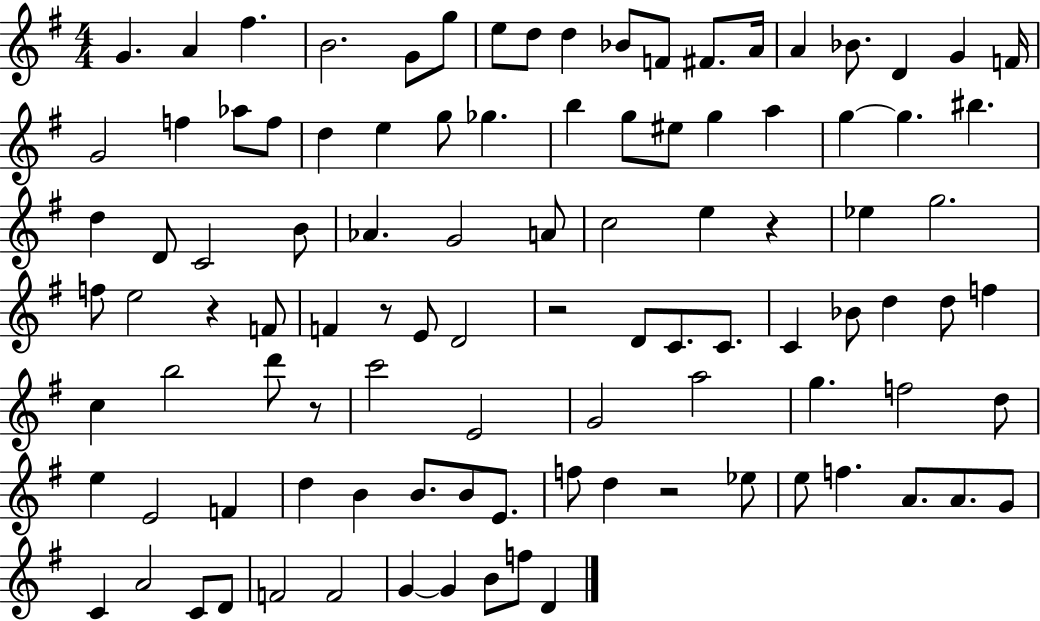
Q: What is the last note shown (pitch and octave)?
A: D4